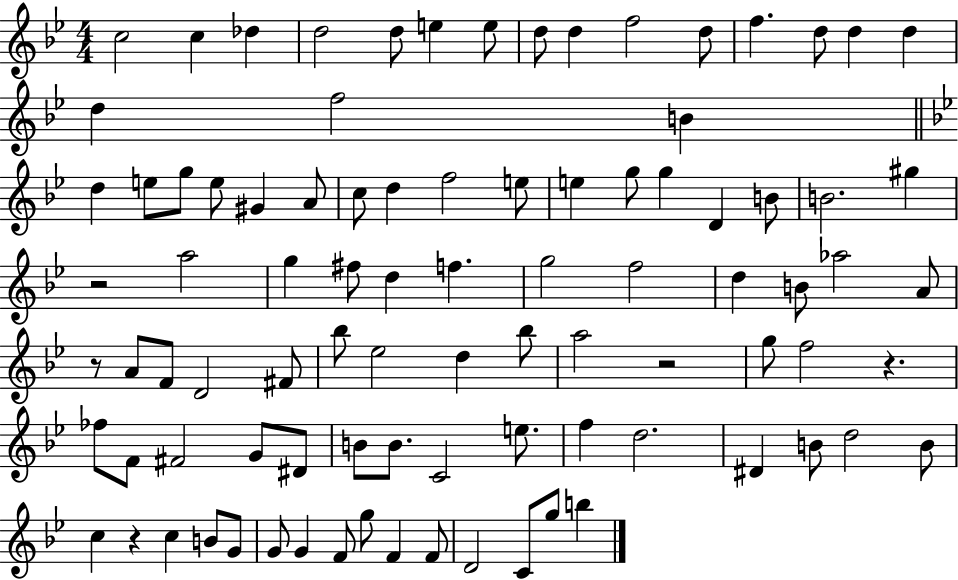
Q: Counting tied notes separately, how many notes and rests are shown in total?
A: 91